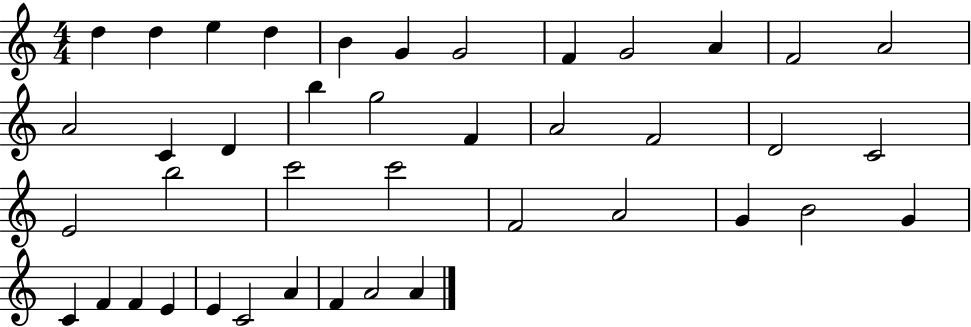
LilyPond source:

{
  \clef treble
  \numericTimeSignature
  \time 4/4
  \key c \major
  d''4 d''4 e''4 d''4 | b'4 g'4 g'2 | f'4 g'2 a'4 | f'2 a'2 | \break a'2 c'4 d'4 | b''4 g''2 f'4 | a'2 f'2 | d'2 c'2 | \break e'2 b''2 | c'''2 c'''2 | f'2 a'2 | g'4 b'2 g'4 | \break c'4 f'4 f'4 e'4 | e'4 c'2 a'4 | f'4 a'2 a'4 | \bar "|."
}